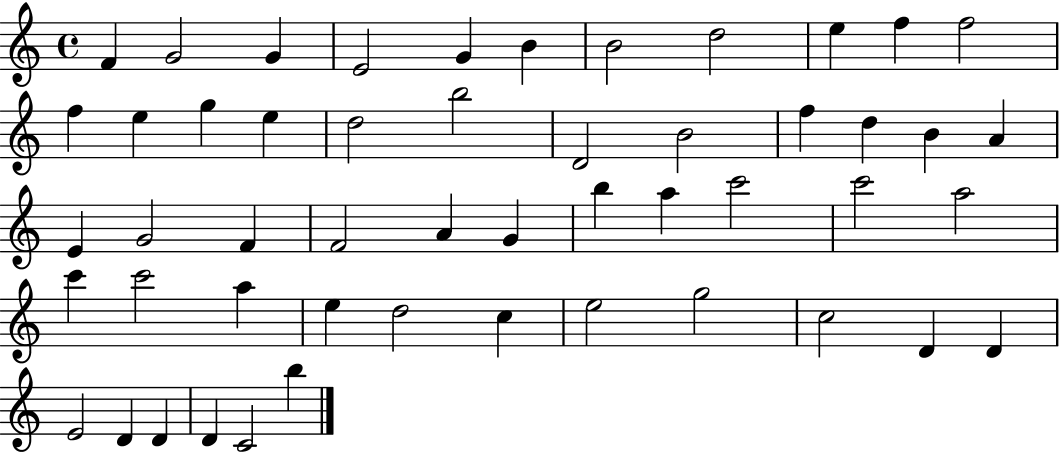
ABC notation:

X:1
T:
M:C
L:1/8
K:C
F2 G4 G2 | E4 G2 B2 | B4 d4 | e2 f2 f4 |
f2 e2 g2 e2 | d4 b4 | D4 B4 | f2 d2 B2 A2 |
E2 G4 F2 | F4 A2 G2 | b2 a2 c'4 | c'4 a4 |
c'2 c'4 a2 | e2 d4 c2 | e4 g4 | c4 D2 D2 |
E4 D2 D2 | D2 C4 b2 |]